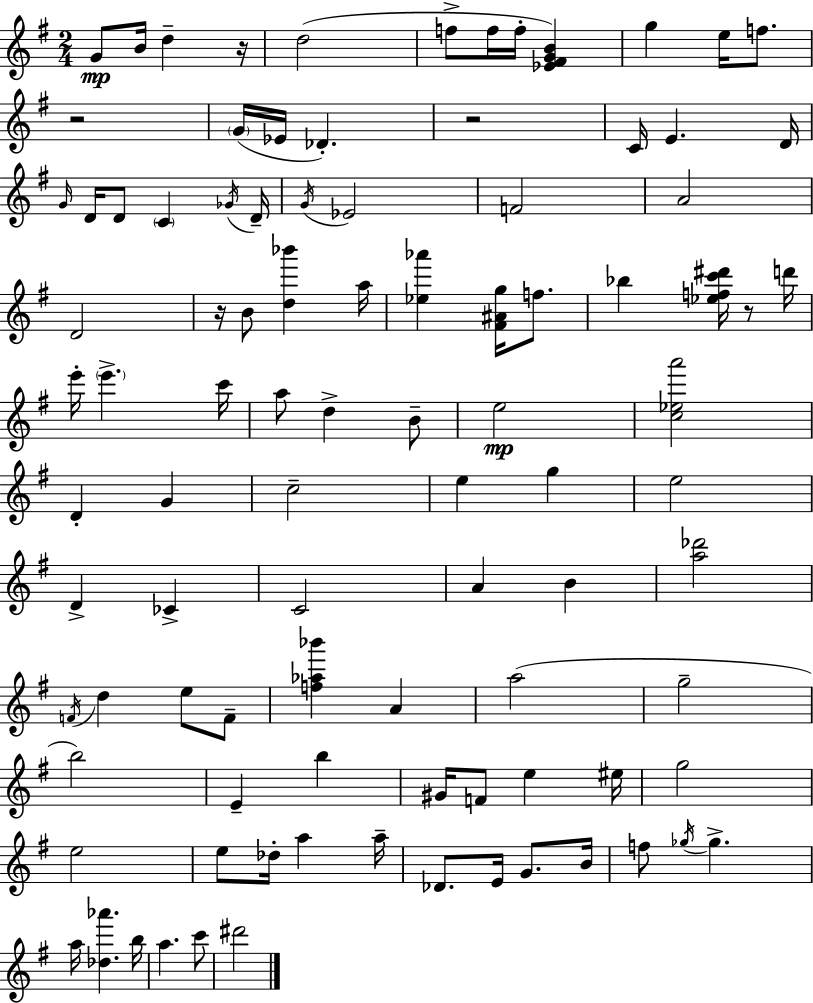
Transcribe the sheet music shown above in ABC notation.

X:1
T:
M:2/4
L:1/8
K:Em
!mp!G B/2 !tenuto!d2 z/2 | (d4 | !accent!=f =f/2 .=f/2 [_E^FGB]2) | g2 e/2 =f3/2 |
z4 | (G/2 _E/2 ._D3) | z4 | C/2 E3 D/2 |
{G/2} D/2 D C2 {/_G/2} !tenuto!D/2 | {/G/2} _E4 | =F4 | A4 |
D4 | z/2 B [d_b']2 a/2 | [_e_a']2 [F^Ag]/2 =f3/2 | _b2 [_e=fc'^d']/2 z =d'/2 |
.e'/2 !accent!e'3 c'/2 | a !accent!d2 !tenuto!B | !mp!e4 | [c_ea']4 |
.D2 G2 | !tenuto!c4 | e2 g2 | e4 |
!accent!D2 !accent!_C2 | C4 | A2 B2 | [a_d']4 |
{/=F/2} d2 e !tenuto!=F | [=f_a_b']2 =A2 | (a4 | !tenuto!g4 |
b4) | !tenuto!E2 b2 | ^G/2 =F e2 ^e/2 | g4 |
e4 | e ._d/2 a2 !tenuto!a/2 | _D3/2 E/2 G3/2 B/2 | =f {/_g/2} !accent!_g3 |
a/2 [_d_a']3 b/2 | a3 c' | ^d'4 |]